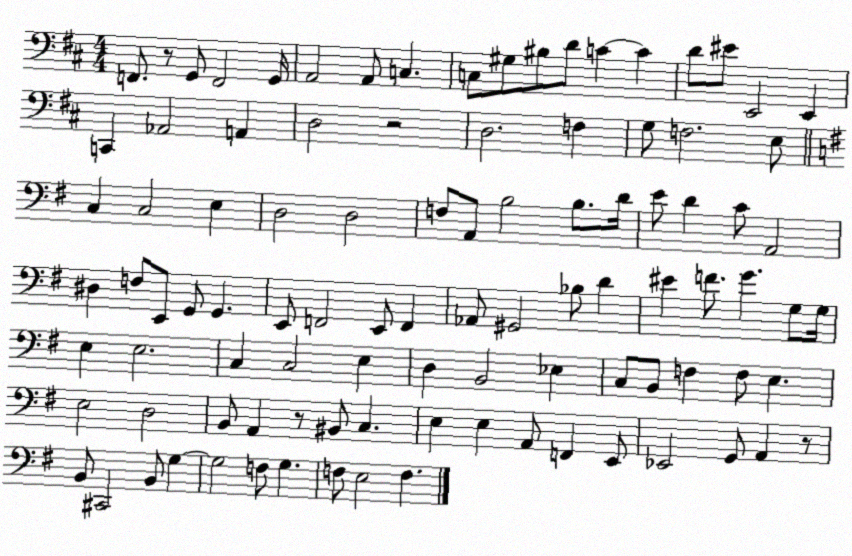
X:1
T:
M:4/4
L:1/8
K:D clef=bass
=F,,3/2 z G,, =F,,4 G,,/2 | A,,4 A,, =C,3 | =C, ^G, ^B, D =C2- =C2 | D ^E =E,,4 =E,,2 |
=C,,2 _A,,4 =A,,2 | D,4 z4 | D,6 =F,2 | G, =F,6 E, ||
K:Em clef=bass
C,2 C,4 E,2 | D,4 D,4 | =F, A,, B,4 B,3/2 D/2 | E D2 C A,,4 |
^D,2 =F, E,, G,, G,,3 | E,, =F,,4 E,, =F,,2 | _A,, ^G,,4 _B, D2 | ^E2 =F3/2 G3 G, G,/2 |
E,2 E,6 | C,2 C,4 E,2 | D,2 B,,4 _E,2 | C, B,, =F,2 =F, E,3 |
E,4 D,4 | B,, A,,2 z ^B,, C,3 | E,2 E,2 A,, =F,,2 E,, | _E,,4 G,, A,,2 z |
B,, ^C,,4 B,, G,2- | G,4 =F, G,3 | =F, E,4 =F,3 |]